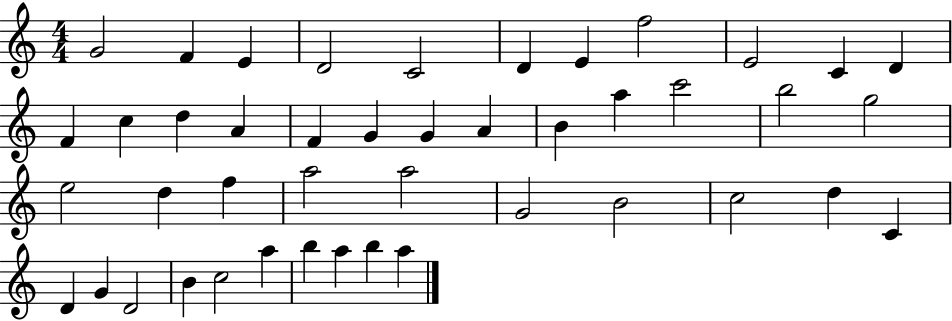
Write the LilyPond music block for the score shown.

{
  \clef treble
  \numericTimeSignature
  \time 4/4
  \key c \major
  g'2 f'4 e'4 | d'2 c'2 | d'4 e'4 f''2 | e'2 c'4 d'4 | \break f'4 c''4 d''4 a'4 | f'4 g'4 g'4 a'4 | b'4 a''4 c'''2 | b''2 g''2 | \break e''2 d''4 f''4 | a''2 a''2 | g'2 b'2 | c''2 d''4 c'4 | \break d'4 g'4 d'2 | b'4 c''2 a''4 | b''4 a''4 b''4 a''4 | \bar "|."
}